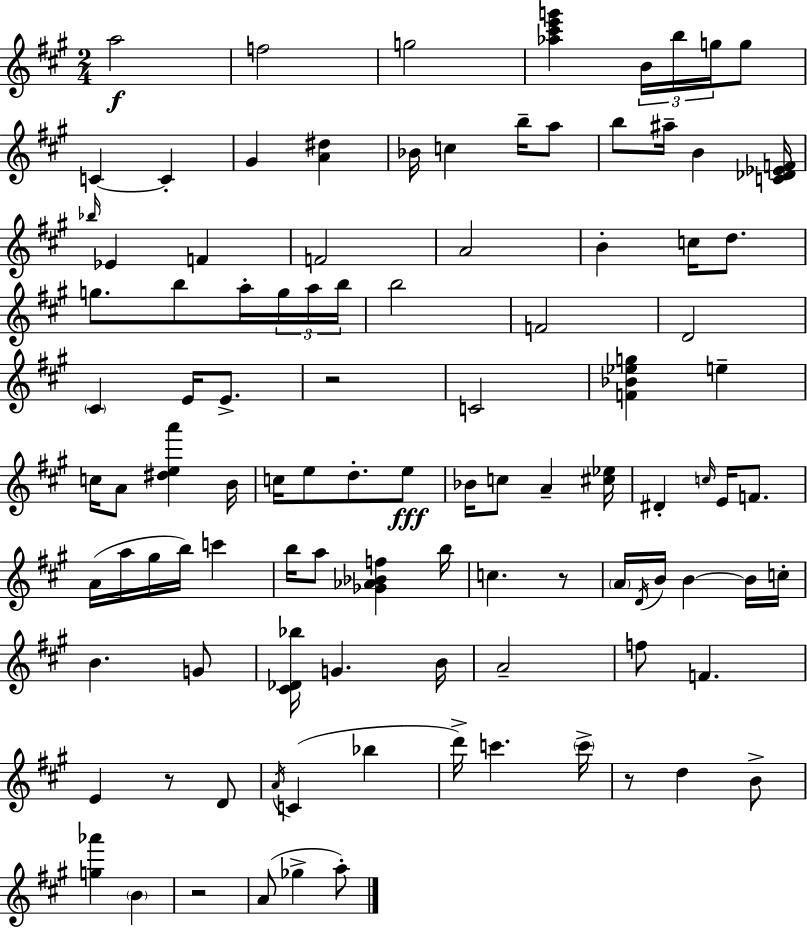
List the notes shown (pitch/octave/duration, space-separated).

A5/h F5/h G5/h [Ab5,C#6,E6,G6]/q 3(B4/s B5/s G5/s) G5/e C4/q C4/q G#4/q [A4,D#5]/q Bb4/s C5/q B5/s A5/e B5/e A#5/s B4/q [C4,Db4,Eb4,F4]/s {Bb5/s} Eb4/q F4/q F4/h A4/h B4/q C5/s D5/e. G5/e. B5/e A5/s 3(G5/s A5/s B5/s) B5/h F4/h D4/h C#4/q E4/s E4/e. R/h C4/h [F4,Bb4,Eb5,G5]/q E5/q C5/s A4/e [D#5,E5,A6]/q B4/s C5/s E5/e D5/e. E5/e Bb4/s C5/e A4/q [C#5,Eb5]/s D#4/q {C5/s} E4/s F4/e. A4/s A5/s G#5/s B5/s C6/q B5/s A5/e [Gb4,Ab4,Bb4,F5]/q B5/s C5/q. R/e A4/s {D4/s} B4/s B4/q B4/s C5/s B4/q. G4/e [C#4,Db4,Bb5]/s G4/q. B4/s A4/h F5/e F4/q. E4/q R/e D4/e {A4/s} C4/q Bb5/q D6/s C6/q. C6/s R/e D5/q B4/e [G5,Ab6]/q B4/q R/h A4/e Gb5/q A5/e